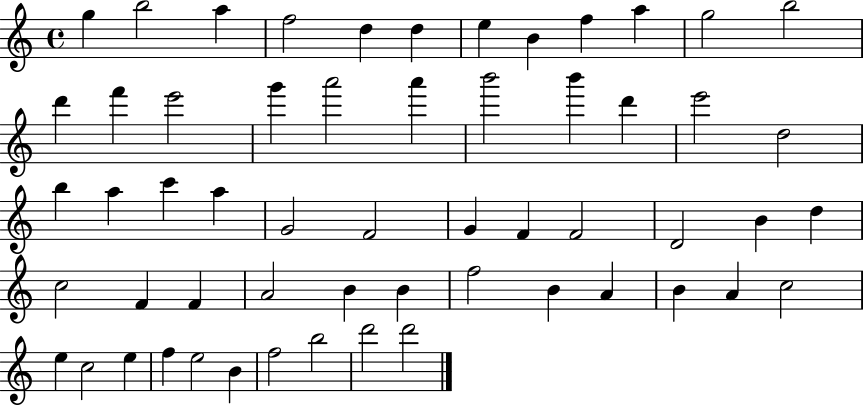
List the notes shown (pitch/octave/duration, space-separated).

G5/q B5/h A5/q F5/h D5/q D5/q E5/q B4/q F5/q A5/q G5/h B5/h D6/q F6/q E6/h G6/q A6/h A6/q B6/h B6/q D6/q E6/h D5/h B5/q A5/q C6/q A5/q G4/h F4/h G4/q F4/q F4/h D4/h B4/q D5/q C5/h F4/q F4/q A4/h B4/q B4/q F5/h B4/q A4/q B4/q A4/q C5/h E5/q C5/h E5/q F5/q E5/h B4/q F5/h B5/h D6/h D6/h